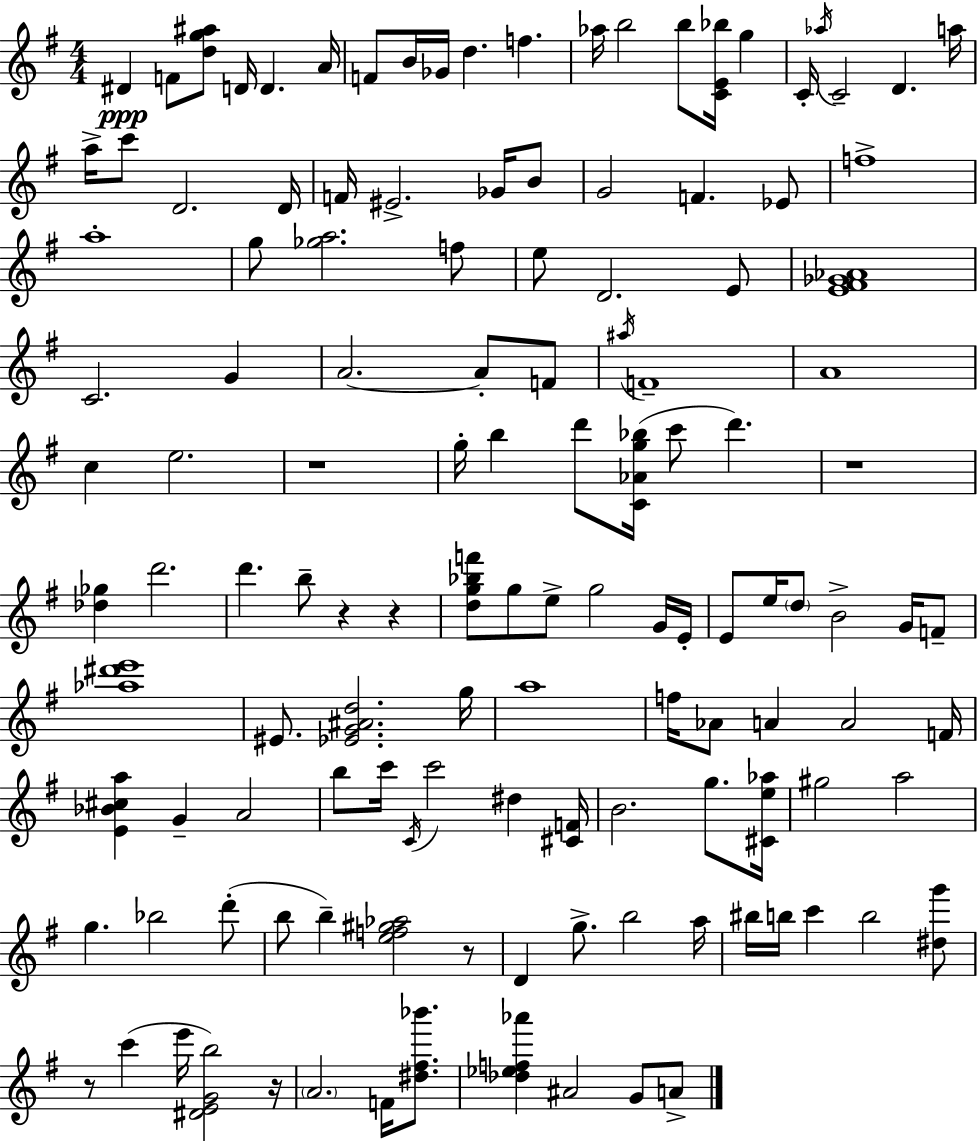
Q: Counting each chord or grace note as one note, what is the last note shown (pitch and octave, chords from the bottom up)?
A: A4